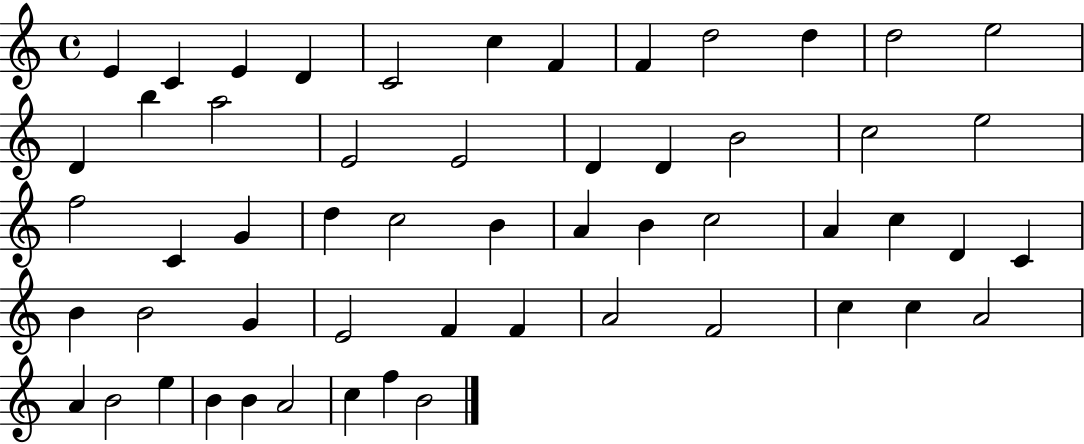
E4/q C4/q E4/q D4/q C4/h C5/q F4/q F4/q D5/h D5/q D5/h E5/h D4/q B5/q A5/h E4/h E4/h D4/q D4/q B4/h C5/h E5/h F5/h C4/q G4/q D5/q C5/h B4/q A4/q B4/q C5/h A4/q C5/q D4/q C4/q B4/q B4/h G4/q E4/h F4/q F4/q A4/h F4/h C5/q C5/q A4/h A4/q B4/h E5/q B4/q B4/q A4/h C5/q F5/q B4/h